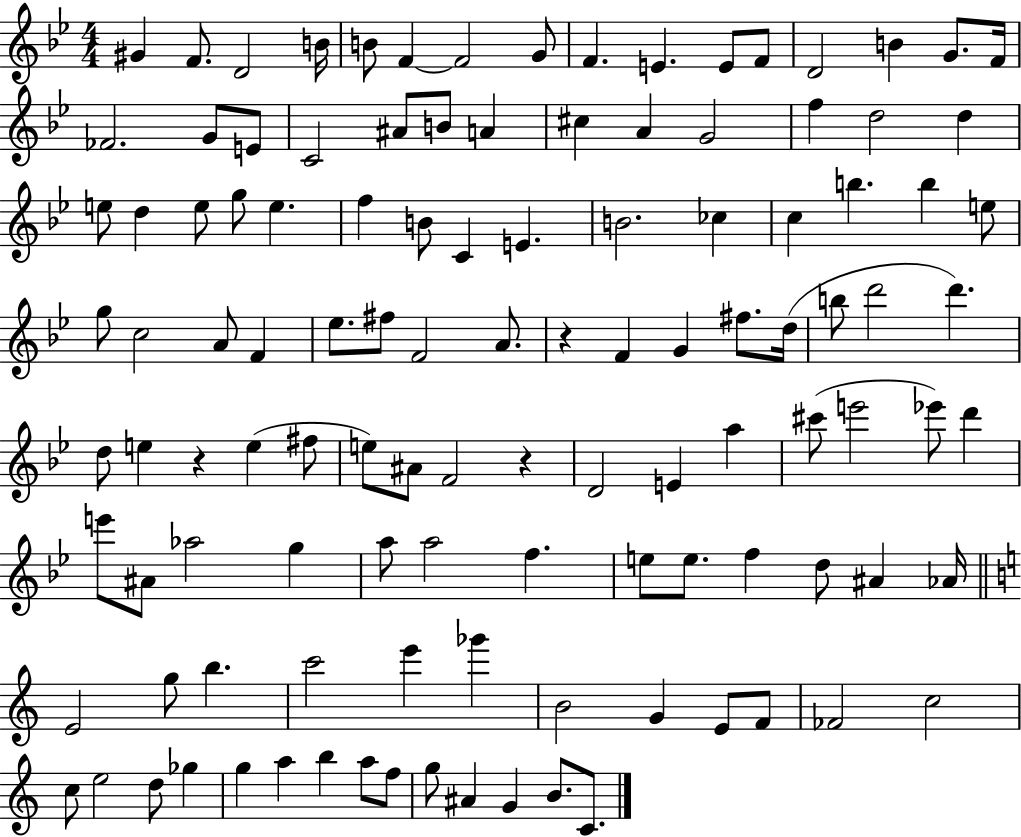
{
  \clef treble
  \numericTimeSignature
  \time 4/4
  \key bes \major
  gis'4 f'8. d'2 b'16 | b'8 f'4~ f'2 g'8 | f'4. e'4. e'8 f'8 | d'2 b'4 g'8. f'16 | \break fes'2. g'8 e'8 | c'2 ais'8 b'8 a'4 | cis''4 a'4 g'2 | f''4 d''2 d''4 | \break e''8 d''4 e''8 g''8 e''4. | f''4 b'8 c'4 e'4. | b'2. ces''4 | c''4 b''4. b''4 e''8 | \break g''8 c''2 a'8 f'4 | ees''8. fis''8 f'2 a'8. | r4 f'4 g'4 fis''8. d''16( | b''8 d'''2 d'''4.) | \break d''8 e''4 r4 e''4( fis''8 | e''8) ais'8 f'2 r4 | d'2 e'4 a''4 | cis'''8( e'''2 ees'''8) d'''4 | \break e'''8 ais'8 aes''2 g''4 | a''8 a''2 f''4. | e''8 e''8. f''4 d''8 ais'4 aes'16 | \bar "||" \break \key c \major e'2 g''8 b''4. | c'''2 e'''4 ges'''4 | b'2 g'4 e'8 f'8 | fes'2 c''2 | \break c''8 e''2 d''8 ges''4 | g''4 a''4 b''4 a''8 f''8 | g''8 ais'4 g'4 b'8. c'8. | \bar "|."
}